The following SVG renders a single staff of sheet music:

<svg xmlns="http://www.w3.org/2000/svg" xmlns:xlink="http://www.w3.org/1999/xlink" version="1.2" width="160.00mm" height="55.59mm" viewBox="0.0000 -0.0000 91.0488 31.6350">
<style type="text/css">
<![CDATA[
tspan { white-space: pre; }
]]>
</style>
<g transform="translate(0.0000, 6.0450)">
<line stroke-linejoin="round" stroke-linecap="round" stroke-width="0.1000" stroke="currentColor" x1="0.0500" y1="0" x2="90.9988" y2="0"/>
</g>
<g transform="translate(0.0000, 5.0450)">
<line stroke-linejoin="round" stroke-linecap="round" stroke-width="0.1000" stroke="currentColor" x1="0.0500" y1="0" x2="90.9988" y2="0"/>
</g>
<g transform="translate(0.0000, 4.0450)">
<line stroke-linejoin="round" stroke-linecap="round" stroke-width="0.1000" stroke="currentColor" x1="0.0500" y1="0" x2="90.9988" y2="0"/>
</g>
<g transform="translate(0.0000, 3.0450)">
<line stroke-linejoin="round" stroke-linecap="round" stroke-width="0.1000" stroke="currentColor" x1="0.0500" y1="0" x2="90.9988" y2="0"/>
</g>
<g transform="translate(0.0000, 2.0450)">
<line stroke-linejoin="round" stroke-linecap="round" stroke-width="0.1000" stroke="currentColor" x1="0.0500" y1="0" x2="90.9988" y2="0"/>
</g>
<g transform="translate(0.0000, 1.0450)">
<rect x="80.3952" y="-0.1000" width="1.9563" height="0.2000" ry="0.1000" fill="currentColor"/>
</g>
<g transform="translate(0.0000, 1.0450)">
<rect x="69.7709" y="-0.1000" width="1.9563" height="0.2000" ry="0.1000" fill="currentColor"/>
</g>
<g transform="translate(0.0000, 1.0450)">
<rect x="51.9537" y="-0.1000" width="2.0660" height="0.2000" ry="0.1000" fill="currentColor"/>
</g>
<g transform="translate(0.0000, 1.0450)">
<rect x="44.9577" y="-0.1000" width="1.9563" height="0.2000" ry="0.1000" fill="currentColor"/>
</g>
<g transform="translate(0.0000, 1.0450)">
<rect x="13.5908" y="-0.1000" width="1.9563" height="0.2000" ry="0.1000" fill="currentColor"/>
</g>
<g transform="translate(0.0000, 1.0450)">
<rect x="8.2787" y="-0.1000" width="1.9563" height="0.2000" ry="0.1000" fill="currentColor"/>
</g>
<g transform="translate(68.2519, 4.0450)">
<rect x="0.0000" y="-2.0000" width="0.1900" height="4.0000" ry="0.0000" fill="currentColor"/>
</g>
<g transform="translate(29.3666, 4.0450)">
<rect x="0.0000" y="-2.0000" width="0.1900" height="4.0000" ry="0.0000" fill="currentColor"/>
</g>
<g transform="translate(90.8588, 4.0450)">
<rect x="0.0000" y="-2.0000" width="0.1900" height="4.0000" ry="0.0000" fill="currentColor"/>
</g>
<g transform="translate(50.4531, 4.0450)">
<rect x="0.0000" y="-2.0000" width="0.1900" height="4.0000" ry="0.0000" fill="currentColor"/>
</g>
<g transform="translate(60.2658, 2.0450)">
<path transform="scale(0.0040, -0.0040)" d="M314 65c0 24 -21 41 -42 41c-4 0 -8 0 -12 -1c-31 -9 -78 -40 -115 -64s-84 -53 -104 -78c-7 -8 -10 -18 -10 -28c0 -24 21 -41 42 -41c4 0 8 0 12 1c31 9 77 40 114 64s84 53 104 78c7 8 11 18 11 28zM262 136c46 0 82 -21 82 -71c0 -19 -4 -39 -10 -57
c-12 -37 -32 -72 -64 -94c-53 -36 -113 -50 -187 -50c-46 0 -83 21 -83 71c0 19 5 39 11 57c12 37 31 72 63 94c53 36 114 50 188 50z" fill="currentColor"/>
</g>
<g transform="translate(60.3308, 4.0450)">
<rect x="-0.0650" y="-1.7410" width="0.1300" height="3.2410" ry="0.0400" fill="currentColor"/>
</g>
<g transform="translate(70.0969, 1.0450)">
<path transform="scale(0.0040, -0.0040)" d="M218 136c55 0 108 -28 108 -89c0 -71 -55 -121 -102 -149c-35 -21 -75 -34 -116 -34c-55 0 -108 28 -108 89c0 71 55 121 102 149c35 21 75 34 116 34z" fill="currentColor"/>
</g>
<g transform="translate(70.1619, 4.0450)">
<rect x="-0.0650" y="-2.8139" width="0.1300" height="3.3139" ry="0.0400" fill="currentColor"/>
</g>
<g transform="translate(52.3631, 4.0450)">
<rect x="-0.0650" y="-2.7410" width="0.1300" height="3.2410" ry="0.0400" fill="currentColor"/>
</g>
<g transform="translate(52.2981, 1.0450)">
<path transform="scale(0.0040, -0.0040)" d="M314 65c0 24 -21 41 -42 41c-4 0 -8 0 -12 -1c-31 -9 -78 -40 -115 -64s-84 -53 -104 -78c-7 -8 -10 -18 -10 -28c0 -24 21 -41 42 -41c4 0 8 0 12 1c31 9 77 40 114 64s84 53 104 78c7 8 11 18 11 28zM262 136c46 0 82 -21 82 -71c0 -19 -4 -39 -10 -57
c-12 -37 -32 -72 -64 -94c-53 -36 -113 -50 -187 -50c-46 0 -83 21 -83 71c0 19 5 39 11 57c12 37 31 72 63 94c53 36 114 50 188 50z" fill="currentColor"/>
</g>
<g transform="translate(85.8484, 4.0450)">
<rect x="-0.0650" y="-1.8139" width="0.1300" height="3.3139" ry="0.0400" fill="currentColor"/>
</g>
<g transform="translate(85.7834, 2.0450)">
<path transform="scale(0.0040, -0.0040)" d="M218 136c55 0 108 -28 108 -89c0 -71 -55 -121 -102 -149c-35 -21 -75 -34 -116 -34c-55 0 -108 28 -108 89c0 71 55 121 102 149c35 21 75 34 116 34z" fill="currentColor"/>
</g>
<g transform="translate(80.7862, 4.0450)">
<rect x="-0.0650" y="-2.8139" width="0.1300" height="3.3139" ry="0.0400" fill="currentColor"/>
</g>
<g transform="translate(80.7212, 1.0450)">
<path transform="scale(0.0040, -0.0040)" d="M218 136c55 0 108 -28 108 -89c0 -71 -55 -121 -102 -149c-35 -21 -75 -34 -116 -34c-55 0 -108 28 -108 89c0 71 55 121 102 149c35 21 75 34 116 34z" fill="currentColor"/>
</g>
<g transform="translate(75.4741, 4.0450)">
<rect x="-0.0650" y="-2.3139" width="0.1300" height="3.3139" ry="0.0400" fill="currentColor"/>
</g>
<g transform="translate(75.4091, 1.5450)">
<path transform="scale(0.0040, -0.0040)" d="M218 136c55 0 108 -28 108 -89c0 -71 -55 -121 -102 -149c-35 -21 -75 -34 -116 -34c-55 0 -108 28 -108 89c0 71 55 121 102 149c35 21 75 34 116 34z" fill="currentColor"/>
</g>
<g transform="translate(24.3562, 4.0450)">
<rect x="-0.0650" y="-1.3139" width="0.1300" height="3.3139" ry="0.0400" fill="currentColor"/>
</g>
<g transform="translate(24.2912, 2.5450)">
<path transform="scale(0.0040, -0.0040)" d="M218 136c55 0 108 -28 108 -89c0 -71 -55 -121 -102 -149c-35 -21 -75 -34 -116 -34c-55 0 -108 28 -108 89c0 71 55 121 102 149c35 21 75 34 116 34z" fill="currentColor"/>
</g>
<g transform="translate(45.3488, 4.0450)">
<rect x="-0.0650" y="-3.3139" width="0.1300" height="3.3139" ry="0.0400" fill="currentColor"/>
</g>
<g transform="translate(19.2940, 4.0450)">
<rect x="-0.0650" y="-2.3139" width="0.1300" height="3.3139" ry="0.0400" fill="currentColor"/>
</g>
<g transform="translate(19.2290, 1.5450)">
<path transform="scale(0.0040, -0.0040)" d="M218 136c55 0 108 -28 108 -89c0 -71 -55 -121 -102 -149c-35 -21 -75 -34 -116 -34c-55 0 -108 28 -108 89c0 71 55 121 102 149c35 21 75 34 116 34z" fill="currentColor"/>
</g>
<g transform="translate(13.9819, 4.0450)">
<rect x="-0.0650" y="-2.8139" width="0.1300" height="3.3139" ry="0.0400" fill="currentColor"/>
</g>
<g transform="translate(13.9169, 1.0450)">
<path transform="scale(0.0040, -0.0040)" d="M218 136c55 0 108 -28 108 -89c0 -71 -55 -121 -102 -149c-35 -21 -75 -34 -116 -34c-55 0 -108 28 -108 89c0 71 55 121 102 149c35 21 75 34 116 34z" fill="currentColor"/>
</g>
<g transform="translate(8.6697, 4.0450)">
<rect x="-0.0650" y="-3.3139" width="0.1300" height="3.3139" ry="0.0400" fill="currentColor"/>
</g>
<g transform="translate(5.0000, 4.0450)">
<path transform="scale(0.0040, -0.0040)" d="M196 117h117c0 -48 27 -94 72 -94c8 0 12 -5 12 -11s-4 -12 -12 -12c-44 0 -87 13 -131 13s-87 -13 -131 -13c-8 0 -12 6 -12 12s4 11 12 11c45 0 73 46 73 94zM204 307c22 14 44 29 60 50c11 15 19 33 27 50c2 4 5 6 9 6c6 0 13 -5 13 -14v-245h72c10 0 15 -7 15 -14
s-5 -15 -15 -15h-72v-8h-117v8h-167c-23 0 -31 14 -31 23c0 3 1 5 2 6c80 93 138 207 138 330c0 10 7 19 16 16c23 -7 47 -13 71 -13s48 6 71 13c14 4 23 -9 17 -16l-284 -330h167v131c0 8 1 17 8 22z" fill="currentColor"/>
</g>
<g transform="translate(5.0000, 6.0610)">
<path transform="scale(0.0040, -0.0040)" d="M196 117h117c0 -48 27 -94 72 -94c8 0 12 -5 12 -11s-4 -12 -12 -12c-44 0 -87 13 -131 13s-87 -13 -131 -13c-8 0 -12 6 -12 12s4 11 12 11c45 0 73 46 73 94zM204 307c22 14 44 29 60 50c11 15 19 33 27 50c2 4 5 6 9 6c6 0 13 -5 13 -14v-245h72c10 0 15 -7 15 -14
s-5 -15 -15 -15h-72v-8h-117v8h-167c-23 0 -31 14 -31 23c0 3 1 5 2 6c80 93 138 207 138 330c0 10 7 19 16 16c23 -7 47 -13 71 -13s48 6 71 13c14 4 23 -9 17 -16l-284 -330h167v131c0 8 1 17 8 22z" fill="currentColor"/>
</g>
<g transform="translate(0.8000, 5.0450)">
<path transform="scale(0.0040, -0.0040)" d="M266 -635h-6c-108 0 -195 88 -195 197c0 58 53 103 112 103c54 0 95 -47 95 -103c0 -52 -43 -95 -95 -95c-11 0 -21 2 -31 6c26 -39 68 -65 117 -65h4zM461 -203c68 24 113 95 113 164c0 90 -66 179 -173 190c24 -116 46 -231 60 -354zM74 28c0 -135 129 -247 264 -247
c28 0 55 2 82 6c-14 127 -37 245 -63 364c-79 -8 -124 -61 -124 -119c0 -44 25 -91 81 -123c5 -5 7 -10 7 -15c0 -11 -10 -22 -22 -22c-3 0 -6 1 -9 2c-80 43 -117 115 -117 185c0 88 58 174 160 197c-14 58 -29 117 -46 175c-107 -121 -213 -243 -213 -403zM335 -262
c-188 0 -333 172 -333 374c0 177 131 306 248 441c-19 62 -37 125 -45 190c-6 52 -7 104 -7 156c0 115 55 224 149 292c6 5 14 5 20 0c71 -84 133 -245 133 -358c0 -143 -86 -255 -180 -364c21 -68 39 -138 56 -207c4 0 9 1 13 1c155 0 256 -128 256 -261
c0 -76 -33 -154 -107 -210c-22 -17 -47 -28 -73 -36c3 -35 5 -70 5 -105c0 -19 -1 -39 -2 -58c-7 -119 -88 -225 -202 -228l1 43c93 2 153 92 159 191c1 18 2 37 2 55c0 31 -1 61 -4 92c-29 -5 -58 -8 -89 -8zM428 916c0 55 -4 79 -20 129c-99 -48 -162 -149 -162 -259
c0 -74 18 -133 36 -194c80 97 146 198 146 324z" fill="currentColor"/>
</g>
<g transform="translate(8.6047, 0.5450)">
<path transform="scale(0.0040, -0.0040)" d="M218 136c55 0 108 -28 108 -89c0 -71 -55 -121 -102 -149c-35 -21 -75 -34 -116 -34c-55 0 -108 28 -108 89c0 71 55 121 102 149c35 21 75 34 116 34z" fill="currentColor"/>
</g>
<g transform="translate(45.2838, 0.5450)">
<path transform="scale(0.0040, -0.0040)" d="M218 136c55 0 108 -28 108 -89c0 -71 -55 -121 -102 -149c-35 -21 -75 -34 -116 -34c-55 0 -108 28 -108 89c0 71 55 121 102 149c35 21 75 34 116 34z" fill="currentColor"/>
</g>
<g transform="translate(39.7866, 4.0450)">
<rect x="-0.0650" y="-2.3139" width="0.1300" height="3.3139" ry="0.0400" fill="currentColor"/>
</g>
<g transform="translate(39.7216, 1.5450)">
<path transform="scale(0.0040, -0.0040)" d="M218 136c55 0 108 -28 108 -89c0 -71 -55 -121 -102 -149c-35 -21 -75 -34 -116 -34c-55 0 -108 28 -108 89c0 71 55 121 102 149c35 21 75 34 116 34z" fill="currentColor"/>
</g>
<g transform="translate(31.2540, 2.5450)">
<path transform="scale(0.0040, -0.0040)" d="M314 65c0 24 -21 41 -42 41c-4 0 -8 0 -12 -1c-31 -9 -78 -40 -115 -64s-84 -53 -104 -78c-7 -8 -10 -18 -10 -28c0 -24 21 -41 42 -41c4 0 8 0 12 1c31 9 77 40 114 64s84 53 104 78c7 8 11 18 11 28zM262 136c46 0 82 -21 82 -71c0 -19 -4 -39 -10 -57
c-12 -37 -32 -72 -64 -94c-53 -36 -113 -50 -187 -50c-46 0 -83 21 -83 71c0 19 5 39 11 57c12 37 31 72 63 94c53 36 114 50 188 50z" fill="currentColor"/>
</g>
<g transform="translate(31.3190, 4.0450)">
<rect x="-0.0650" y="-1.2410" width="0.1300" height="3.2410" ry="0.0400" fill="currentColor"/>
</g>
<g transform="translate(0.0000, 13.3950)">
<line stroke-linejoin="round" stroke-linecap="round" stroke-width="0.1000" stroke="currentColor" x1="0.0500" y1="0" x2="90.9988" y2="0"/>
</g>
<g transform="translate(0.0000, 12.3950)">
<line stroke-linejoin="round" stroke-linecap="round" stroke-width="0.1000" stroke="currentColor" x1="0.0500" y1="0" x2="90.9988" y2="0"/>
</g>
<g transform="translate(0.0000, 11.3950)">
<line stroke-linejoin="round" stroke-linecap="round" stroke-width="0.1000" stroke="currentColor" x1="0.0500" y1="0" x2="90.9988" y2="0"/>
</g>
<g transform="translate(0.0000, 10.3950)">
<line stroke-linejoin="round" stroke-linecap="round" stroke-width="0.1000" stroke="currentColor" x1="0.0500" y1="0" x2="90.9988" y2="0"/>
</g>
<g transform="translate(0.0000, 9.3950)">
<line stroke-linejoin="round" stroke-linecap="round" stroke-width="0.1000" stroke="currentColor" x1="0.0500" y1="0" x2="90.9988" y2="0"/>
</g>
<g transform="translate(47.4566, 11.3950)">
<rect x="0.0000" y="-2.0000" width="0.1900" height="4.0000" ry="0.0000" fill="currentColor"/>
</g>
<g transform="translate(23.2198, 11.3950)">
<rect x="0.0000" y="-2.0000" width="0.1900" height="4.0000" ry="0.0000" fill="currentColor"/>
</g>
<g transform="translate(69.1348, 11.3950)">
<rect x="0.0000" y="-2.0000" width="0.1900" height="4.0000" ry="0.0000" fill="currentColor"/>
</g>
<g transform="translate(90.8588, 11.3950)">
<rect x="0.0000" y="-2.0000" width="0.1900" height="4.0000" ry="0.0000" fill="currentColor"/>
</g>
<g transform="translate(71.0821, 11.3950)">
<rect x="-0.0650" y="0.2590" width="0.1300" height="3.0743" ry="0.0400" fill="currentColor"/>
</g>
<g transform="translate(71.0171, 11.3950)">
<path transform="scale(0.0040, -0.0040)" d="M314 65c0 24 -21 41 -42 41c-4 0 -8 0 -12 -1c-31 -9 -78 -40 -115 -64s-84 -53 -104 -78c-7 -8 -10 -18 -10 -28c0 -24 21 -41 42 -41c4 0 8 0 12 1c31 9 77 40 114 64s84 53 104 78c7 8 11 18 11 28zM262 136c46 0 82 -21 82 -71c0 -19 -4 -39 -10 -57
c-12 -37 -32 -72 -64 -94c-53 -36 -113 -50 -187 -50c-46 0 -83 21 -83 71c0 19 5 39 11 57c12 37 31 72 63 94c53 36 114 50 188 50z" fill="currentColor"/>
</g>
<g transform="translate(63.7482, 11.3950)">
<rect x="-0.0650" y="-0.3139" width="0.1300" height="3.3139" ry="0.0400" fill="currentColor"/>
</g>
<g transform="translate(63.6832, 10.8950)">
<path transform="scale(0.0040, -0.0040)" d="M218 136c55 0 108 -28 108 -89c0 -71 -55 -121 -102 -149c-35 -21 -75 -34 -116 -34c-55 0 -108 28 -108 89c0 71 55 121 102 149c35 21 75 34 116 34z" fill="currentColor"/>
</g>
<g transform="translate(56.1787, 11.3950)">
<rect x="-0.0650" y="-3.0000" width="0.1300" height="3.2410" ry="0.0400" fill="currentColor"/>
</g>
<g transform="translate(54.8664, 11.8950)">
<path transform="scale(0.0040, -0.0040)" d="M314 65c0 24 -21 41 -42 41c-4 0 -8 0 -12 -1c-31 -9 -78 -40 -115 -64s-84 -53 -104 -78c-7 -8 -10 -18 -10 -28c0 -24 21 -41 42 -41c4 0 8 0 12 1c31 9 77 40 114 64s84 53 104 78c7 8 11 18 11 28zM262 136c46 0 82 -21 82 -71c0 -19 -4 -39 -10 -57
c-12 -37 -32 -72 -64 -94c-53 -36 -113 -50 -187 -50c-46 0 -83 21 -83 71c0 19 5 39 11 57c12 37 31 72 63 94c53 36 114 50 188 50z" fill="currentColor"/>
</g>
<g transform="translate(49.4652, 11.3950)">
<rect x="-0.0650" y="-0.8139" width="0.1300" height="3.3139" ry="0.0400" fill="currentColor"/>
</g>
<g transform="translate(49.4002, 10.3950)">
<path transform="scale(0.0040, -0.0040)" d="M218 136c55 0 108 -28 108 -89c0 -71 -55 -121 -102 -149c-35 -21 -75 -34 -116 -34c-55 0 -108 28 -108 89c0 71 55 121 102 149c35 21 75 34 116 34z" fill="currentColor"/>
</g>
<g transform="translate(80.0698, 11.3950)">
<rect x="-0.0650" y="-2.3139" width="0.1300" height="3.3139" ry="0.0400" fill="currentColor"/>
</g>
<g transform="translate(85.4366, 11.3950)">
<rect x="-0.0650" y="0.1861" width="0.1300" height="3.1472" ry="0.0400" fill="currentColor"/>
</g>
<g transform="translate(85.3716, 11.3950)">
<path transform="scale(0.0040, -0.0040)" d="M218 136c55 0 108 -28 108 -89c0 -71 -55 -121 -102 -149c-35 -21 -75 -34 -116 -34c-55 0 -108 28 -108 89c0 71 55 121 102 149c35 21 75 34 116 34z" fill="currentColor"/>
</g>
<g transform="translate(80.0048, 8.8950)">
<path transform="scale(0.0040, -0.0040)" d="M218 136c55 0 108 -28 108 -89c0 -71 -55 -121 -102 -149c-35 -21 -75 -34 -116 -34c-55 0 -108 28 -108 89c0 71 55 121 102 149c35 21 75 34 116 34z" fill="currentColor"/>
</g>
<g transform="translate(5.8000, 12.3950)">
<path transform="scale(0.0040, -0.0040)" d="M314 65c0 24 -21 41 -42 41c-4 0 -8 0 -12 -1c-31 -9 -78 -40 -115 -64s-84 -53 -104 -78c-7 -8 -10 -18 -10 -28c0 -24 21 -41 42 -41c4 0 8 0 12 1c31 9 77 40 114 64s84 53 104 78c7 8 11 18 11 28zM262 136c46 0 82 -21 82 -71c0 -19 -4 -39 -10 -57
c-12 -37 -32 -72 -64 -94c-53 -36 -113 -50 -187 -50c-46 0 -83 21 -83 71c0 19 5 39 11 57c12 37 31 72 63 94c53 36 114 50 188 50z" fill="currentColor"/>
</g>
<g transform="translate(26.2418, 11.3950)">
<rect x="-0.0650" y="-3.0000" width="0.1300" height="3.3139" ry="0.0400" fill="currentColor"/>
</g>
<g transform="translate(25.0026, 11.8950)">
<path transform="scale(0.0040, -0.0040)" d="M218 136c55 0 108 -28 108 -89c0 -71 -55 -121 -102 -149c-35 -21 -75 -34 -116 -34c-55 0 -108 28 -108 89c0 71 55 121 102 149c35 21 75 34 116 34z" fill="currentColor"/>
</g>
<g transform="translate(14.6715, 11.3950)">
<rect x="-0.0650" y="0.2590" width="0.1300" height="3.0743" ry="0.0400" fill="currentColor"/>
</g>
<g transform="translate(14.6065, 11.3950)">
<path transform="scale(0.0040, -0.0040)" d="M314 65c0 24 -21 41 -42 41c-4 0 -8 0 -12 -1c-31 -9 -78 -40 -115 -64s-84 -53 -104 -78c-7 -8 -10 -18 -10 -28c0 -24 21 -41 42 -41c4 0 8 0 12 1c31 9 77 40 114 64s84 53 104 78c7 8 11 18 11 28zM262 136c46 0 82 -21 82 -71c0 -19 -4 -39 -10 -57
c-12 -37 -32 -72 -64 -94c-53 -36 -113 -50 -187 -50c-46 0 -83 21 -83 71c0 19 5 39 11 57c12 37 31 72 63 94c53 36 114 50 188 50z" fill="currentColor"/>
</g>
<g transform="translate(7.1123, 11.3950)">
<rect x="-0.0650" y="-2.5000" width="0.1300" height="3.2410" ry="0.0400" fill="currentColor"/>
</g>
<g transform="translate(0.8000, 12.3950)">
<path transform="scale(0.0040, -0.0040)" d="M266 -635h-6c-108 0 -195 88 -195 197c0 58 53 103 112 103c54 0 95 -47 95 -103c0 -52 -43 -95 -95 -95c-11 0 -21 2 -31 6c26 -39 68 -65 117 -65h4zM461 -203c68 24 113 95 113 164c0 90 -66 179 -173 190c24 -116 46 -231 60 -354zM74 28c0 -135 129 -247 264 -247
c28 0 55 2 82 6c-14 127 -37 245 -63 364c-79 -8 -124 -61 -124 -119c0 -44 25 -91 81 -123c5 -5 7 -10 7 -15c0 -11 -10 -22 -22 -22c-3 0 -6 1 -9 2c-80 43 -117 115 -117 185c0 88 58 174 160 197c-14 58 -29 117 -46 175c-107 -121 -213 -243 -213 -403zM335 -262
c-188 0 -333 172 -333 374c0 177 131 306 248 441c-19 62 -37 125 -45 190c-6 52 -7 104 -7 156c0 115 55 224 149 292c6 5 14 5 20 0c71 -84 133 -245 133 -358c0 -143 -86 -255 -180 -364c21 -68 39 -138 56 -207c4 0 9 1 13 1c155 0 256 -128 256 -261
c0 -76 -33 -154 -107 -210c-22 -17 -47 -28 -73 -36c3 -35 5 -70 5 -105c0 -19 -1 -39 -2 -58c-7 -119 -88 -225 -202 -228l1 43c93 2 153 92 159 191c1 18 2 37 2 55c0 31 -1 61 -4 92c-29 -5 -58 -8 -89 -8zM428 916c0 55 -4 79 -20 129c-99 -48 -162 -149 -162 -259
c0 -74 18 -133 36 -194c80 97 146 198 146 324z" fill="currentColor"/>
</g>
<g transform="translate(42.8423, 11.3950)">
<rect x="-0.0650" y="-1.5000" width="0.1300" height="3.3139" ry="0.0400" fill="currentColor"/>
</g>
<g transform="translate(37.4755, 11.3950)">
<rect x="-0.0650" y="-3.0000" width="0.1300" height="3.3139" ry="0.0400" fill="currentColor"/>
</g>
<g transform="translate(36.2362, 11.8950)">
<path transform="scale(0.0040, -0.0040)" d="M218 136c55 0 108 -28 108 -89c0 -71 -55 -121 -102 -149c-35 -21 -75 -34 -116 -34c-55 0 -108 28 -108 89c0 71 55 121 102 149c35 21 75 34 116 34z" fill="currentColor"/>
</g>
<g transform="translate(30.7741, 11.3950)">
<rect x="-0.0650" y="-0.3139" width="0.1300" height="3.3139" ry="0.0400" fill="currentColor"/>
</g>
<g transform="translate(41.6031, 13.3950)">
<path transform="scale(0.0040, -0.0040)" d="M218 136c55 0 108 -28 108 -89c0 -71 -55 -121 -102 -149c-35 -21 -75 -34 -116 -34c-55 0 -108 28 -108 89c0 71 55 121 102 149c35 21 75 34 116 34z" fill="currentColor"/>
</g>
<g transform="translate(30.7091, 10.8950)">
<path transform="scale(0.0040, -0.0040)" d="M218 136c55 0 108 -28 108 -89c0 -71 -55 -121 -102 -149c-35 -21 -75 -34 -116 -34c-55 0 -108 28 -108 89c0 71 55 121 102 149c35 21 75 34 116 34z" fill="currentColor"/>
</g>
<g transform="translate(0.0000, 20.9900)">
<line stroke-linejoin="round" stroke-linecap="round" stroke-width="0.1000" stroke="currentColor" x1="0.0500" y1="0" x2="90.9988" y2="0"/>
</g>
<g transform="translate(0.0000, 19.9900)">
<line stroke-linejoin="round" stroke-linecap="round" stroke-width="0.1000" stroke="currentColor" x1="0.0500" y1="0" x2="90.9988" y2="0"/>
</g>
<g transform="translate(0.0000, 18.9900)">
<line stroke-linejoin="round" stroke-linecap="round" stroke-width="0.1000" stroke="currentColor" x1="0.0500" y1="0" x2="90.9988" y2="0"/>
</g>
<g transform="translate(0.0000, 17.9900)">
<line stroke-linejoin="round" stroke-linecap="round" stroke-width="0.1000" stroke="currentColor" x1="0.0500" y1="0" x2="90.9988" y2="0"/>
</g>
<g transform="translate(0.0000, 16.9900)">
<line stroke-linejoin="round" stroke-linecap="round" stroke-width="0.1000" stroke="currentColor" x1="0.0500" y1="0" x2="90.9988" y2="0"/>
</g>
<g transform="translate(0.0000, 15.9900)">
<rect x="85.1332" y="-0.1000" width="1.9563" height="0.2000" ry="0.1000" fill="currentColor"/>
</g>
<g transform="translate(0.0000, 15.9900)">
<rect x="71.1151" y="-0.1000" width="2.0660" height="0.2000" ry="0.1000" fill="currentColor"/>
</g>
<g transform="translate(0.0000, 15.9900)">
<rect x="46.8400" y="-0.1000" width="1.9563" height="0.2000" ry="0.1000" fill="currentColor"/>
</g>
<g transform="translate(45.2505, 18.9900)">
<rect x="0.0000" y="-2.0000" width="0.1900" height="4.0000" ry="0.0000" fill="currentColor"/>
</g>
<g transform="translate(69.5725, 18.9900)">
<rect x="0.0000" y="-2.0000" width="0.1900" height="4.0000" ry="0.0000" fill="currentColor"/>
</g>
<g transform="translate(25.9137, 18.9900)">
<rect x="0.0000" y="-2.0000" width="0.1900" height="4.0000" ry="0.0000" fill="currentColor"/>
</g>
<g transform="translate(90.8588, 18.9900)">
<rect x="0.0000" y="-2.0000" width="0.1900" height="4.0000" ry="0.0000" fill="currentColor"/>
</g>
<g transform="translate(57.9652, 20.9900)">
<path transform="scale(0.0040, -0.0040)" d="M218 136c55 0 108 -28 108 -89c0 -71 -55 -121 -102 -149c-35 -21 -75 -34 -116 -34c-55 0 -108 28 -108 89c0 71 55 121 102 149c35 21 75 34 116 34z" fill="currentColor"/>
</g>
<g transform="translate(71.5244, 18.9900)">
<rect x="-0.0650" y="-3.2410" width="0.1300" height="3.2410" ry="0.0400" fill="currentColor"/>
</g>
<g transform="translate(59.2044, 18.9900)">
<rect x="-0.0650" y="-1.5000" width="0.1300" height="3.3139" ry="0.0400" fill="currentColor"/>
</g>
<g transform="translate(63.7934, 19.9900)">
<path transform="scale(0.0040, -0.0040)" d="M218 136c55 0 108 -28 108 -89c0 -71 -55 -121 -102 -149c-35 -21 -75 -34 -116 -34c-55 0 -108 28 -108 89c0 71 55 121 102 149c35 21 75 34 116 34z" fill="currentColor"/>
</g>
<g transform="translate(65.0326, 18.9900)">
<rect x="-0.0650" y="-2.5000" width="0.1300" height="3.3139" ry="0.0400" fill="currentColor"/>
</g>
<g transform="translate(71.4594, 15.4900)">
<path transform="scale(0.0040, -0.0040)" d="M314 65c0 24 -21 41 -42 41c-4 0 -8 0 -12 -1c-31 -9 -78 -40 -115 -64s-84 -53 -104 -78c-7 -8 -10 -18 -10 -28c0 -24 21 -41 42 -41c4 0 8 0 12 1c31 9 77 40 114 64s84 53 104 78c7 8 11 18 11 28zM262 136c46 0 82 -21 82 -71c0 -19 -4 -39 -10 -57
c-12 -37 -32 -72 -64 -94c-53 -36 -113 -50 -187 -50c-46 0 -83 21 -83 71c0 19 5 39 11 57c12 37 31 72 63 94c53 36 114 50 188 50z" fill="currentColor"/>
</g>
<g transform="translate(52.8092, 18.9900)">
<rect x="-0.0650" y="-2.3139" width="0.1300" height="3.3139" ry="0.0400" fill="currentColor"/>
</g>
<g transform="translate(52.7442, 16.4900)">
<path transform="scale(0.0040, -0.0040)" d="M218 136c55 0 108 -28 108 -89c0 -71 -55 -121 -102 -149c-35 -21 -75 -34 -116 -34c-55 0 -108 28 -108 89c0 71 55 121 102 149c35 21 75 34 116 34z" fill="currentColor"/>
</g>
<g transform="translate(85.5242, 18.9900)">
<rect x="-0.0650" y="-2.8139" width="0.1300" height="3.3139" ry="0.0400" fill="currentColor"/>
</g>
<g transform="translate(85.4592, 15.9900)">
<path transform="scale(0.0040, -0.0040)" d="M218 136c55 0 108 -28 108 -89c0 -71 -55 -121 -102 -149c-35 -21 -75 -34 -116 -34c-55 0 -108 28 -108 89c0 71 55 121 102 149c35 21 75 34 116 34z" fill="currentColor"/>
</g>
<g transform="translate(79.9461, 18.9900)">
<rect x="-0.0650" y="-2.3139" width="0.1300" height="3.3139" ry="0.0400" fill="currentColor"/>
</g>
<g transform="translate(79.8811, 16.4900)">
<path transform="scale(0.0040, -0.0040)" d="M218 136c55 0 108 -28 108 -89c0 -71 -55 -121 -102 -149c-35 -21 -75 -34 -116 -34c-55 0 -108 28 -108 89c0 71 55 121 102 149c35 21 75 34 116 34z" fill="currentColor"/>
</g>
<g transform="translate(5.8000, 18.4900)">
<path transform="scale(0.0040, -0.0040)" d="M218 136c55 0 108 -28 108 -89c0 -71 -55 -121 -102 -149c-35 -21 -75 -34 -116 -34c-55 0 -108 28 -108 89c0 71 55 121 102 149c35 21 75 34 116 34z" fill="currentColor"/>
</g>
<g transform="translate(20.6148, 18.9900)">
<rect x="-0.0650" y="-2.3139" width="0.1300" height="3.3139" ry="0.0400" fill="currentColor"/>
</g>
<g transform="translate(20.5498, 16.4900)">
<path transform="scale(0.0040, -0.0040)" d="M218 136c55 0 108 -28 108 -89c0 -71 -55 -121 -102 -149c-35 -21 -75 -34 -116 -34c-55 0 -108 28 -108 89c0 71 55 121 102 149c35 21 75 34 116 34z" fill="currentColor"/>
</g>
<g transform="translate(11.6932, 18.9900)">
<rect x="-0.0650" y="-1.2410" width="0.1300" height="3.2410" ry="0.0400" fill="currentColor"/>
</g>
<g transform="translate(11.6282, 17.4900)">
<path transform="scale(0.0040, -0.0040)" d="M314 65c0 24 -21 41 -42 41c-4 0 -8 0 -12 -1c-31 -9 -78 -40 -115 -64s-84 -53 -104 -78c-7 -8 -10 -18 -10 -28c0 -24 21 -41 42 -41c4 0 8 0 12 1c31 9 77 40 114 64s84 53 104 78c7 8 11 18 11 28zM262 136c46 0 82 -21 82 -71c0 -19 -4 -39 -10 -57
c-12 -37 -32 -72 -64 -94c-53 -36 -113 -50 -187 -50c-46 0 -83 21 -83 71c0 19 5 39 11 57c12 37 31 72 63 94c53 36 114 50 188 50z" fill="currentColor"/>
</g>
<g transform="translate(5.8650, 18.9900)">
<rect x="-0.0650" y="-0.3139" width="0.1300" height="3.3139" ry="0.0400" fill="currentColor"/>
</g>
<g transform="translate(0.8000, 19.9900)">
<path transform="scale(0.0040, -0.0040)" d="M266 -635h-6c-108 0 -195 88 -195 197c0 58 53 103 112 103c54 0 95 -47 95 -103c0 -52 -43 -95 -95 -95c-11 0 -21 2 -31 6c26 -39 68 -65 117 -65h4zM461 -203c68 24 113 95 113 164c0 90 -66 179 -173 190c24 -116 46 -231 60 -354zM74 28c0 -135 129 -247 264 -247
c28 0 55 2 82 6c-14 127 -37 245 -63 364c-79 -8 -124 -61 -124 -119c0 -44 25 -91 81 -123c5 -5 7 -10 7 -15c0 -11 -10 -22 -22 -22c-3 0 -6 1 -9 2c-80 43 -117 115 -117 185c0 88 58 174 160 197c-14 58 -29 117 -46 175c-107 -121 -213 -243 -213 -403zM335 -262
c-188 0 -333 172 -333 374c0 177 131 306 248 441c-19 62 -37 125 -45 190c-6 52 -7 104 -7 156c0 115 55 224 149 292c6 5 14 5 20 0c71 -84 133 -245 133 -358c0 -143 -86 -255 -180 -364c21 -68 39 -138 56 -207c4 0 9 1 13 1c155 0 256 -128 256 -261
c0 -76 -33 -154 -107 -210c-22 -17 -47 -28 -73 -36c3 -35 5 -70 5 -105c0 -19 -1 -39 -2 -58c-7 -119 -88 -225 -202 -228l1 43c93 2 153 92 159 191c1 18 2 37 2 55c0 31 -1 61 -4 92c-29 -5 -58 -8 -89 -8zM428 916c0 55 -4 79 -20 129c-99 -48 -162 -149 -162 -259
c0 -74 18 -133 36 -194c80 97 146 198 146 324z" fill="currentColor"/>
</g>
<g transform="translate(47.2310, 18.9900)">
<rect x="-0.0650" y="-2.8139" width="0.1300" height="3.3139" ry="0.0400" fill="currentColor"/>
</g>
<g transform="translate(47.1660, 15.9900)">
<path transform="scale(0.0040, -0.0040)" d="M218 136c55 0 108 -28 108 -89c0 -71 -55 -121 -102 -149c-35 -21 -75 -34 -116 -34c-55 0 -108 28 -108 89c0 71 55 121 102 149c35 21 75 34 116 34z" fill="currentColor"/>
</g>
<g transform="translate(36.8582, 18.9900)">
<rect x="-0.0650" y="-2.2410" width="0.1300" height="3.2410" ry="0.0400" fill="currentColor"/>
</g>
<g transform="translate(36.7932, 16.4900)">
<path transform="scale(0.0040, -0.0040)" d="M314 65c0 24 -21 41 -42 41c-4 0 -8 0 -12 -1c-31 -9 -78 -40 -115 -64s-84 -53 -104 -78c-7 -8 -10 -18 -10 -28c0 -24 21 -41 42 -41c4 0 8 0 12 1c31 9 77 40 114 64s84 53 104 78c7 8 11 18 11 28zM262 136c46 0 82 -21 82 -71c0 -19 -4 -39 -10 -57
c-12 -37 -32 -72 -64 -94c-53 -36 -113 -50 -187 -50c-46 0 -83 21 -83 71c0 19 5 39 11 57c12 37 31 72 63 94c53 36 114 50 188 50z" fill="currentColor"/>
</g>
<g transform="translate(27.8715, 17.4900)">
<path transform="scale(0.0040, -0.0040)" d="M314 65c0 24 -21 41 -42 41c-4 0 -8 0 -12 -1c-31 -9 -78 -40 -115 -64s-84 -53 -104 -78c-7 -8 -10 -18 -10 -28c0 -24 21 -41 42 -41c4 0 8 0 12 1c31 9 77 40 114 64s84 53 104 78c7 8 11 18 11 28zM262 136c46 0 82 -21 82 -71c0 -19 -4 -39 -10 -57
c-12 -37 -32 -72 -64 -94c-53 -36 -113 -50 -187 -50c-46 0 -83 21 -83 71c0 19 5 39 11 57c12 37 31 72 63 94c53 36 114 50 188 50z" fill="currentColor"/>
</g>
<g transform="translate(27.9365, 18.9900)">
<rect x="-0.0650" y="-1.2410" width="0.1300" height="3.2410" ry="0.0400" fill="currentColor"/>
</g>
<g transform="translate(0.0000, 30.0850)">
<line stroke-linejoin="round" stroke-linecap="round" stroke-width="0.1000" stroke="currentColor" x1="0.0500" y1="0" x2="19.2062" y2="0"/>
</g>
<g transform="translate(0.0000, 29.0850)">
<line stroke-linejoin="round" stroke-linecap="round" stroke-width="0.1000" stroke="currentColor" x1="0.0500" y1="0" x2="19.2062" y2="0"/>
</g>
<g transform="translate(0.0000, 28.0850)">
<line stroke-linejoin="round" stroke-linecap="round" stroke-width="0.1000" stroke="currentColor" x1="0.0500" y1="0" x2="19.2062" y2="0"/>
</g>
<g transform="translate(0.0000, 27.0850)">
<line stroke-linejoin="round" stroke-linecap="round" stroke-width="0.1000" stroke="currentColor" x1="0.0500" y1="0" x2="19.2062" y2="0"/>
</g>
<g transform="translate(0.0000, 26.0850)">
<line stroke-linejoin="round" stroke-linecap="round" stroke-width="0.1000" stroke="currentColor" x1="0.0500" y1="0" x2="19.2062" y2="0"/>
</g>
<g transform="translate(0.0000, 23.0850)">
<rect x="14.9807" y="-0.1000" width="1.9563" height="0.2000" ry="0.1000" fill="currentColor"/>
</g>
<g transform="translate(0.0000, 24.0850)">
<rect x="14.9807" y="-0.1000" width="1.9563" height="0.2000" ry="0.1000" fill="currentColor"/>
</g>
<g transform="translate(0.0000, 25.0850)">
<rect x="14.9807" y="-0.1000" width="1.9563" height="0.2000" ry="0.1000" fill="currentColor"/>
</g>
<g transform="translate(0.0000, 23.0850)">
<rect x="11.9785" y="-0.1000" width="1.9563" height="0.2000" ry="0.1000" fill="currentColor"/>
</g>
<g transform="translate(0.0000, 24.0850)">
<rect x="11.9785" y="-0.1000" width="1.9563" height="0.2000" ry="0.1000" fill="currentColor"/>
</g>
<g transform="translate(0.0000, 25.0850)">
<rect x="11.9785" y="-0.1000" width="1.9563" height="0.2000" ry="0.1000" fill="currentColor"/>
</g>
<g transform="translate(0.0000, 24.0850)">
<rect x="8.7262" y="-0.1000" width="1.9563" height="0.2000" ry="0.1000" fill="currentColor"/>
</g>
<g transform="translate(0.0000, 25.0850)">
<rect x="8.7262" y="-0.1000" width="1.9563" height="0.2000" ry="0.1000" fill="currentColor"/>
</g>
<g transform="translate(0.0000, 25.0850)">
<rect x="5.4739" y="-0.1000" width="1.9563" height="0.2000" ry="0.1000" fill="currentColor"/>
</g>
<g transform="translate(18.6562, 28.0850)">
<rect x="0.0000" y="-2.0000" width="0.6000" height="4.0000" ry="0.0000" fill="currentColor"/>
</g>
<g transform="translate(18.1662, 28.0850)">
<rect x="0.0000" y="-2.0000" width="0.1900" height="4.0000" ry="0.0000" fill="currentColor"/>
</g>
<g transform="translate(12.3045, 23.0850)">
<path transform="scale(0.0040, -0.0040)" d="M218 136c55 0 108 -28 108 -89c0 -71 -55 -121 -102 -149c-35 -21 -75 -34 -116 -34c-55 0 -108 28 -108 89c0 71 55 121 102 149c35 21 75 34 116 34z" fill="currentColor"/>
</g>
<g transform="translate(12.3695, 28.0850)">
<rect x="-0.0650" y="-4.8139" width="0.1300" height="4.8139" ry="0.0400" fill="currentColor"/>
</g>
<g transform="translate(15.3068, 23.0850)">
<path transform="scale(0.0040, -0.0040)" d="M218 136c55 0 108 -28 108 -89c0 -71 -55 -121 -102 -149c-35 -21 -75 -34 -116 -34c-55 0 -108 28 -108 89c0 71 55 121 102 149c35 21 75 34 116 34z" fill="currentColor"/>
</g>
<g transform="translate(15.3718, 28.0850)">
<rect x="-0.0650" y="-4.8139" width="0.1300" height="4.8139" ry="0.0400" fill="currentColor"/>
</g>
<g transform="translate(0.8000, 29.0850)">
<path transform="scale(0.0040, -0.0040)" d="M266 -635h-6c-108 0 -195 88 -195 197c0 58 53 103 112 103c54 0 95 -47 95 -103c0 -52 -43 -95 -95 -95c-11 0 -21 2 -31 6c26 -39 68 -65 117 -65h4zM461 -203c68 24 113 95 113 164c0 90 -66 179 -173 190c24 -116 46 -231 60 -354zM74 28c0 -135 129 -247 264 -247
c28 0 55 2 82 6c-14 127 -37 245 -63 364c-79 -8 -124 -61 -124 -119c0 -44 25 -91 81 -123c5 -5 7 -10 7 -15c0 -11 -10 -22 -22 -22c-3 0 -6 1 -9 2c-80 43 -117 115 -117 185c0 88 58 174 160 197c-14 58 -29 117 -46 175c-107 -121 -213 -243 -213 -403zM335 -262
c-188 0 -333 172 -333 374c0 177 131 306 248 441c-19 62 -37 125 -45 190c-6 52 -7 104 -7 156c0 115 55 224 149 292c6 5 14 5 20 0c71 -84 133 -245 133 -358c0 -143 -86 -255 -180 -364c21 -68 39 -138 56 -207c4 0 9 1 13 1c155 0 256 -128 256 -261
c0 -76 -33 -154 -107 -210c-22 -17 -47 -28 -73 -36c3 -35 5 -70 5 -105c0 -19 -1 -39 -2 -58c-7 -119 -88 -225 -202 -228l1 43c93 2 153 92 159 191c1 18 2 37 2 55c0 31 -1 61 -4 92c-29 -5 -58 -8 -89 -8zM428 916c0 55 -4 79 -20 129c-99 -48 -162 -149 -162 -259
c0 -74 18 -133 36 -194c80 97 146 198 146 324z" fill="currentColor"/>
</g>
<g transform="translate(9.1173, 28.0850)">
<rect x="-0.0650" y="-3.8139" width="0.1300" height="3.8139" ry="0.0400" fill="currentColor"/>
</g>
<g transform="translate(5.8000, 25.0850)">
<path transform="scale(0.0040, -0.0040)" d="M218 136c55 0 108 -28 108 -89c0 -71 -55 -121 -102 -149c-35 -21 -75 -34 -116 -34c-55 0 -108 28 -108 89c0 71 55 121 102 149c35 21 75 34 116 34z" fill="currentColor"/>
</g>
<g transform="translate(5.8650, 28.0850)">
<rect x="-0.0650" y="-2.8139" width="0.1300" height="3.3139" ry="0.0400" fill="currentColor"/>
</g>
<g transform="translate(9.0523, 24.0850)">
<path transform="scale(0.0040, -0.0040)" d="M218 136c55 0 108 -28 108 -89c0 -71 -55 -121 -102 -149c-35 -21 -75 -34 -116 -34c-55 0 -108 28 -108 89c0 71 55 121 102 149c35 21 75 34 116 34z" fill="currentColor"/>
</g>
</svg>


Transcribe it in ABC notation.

X:1
T:
M:4/4
L:1/8
K:C
b2 a2 g2 e2 | e4 g2 b2 | a4 f4 | a2 g2 a2 f2 |
G4 B4 | A2 c2 A2 E2 | d2 A4 c2 | B4 g2 B2 |
c2 e4 g2 | e4 g4 | a2 g2 E2 G2 | b4 g2 a2 |
a2 c'2 e'2 e'2 |]